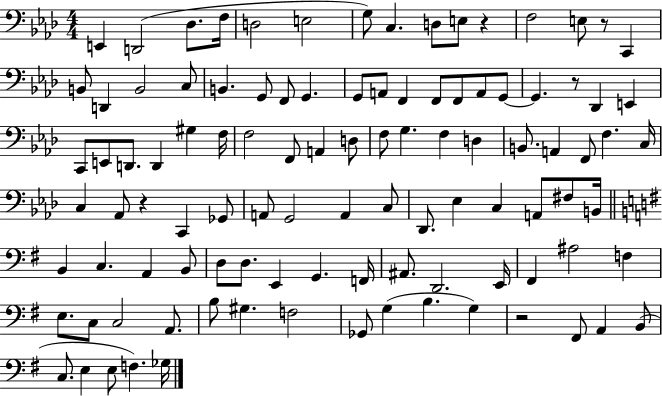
X:1
T:
M:4/4
L:1/8
K:Ab clef=bass
=E,,2 (=D,,4 _D,3/2 F,/2 | =D,4 =E,4 | G,) C,3 =D, =E, z2 | F,4 =E, z C,,2 |
=B,, =D,,2 =B,,4 C, | =B,,3 G,, F,, G,,3 | G,, =A,, F,,2 F,, F,, =A,, G,,- | G,,3 z D,,2 =E,,2 |
C,, =E,, =D,,3/2 =D,,2 ^G,2 F,/2 | F,4 F,, =A,,2 =D, | F, G,3 F,2 =D,2 | =B,,3/2 =A,,2 F,, F,3 C,/2 |
C,2 A,, z2 C,,2 _G,, | =A,, G,,4 =A,,2 C, | D,,3/2 E,2 C,2 =A,, ^F, =B,,/2 ||
K:G clef=bass
B,,2 C,3 A,,2 B,, | D, D,3/2 E,,2 G,,3 =F,,/2 | ^A,,3/2 D,,6 E,,/2 | F,,2 ^A,4 =F,2 |
E,3/2 C, C,4 A,,3/2 | B, ^G,3 =F,4 | _G,, (=G,2 B,3 =G,2) | z4 F,, A,,2 (B,, |
C,3/2 E,2 E, =F,3) _G,/2 |]